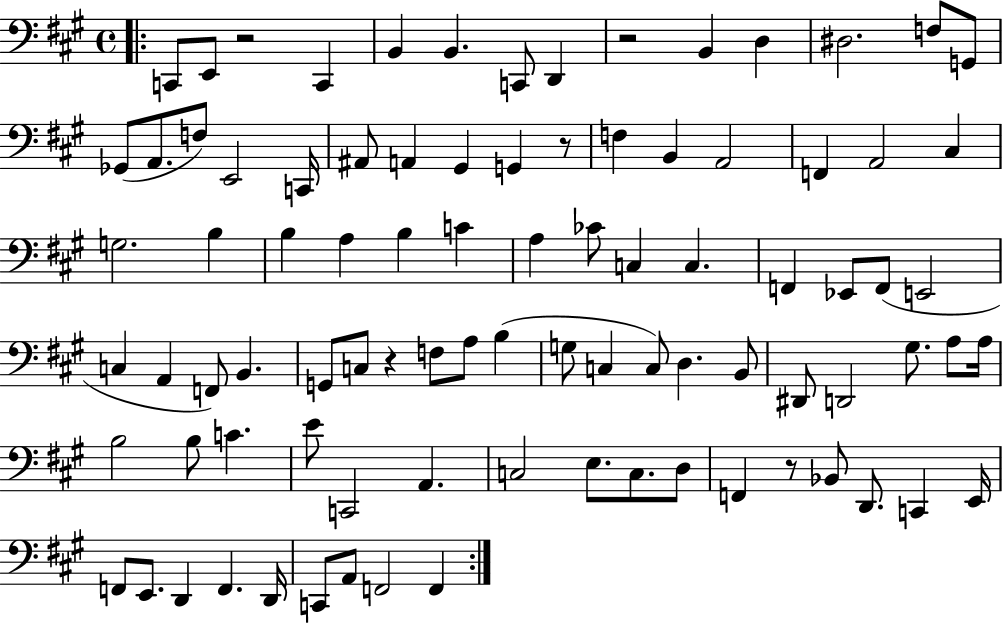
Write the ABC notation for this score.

X:1
T:
M:C
L:1/8
K:A clef=bass
|: =C,, E,, z4 =C,,2 | B,,2 B,,3 =C,, D,,2 | z4 B,,2 D,2 | ^D,6 =F, =G,, |
(_G,, A,,3/2 =F,) E,,4 =C,,/2 | ^A,, =A,,2 G,,2 =G,,2 z | =F,2 B,,2 A,,4 | =F,,2 A,,4 C,2 |
=G,6 B,2 | B,2 A,2 B,2 =C2 | A,2 _C =C,2 =C,3 | =F,,2 _E,, (=F,, =E,,4 |
=C,2 A,,2 =F,,) B,,3 | =G,, =C, z2 =F, A, (B,2 | =G, =C,2 =C,) D,3 B,, | ^D,, =D,,4 G,3/2 A, A,/2 |
B,4 B, =C3 | E =C,,4 A,,3 | =C,4 E,3/2 =C,3/2 D, | =F,,2 z _B,, D,,3/2 =C,,2 E,,/2 |
=F,, E,,3/2 D,,2 =F,,3 D,,/2 | =C,, A,, =F,,4 =F,,2 :|